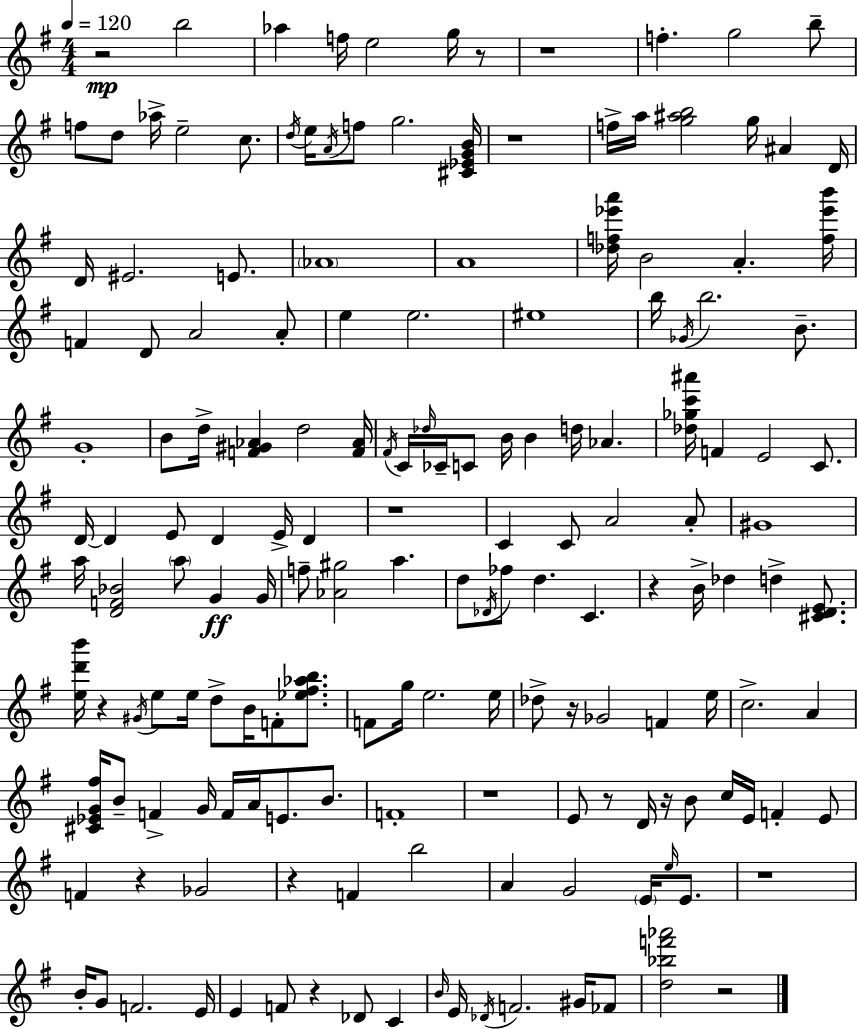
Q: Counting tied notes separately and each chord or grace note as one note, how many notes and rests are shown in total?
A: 166